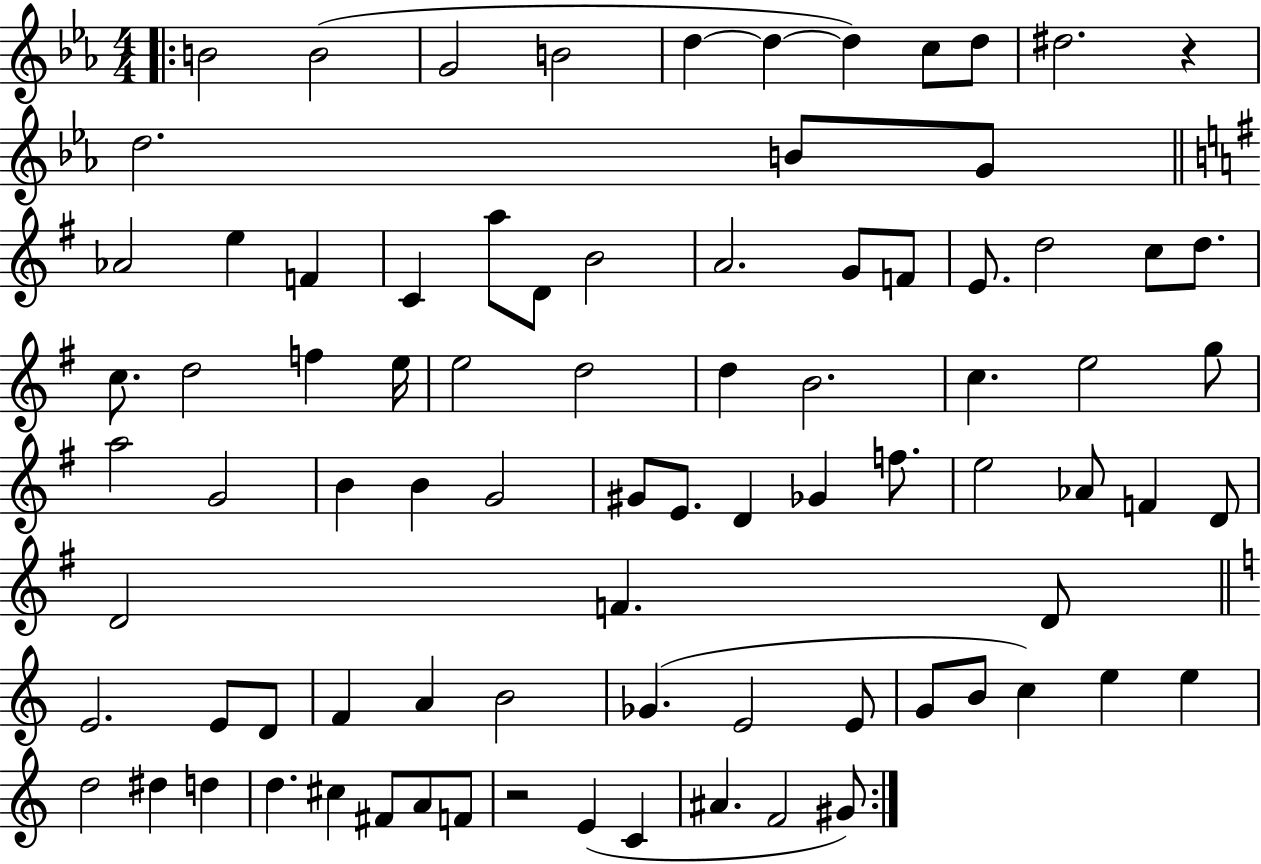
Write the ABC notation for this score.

X:1
T:
M:4/4
L:1/8
K:Eb
|: =B4 (=B4 | G4 =B4 | d2- d2- d2) c d | ^d6 z2 |
d6 =B G ||
K:Em
_A4 e2 =F2 | C2 a D B4 | A6 G =F | E3/2 d4 c d3/2 |
c3/2 d4 =f2 e/2 | e4 d4 | d2 B6 | c3 e4 g |
a4 G4 | B2 B2 G4 | ^G E3/2 D2 _G2 =f3/2 | e4 _A =F2 D |
D4 =F3 D ||
K:C
E6 E D | F2 A2 B4 | (_G3 E4 E | G B c2) e2 e2 |
d4 ^d2 =d2 | d3 ^c2 ^F A =F | z4 (E2 C2 | ^A3 F4 ^G) :|